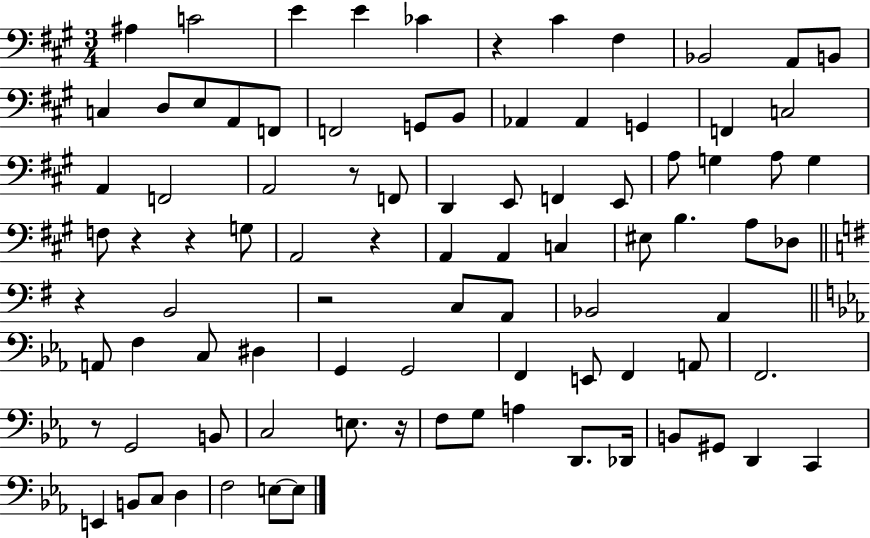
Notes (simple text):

A#3/q C4/h E4/q E4/q Cb4/q R/q C#4/q F#3/q Bb2/h A2/e B2/e C3/q D3/e E3/e A2/e F2/e F2/h G2/e B2/e Ab2/q Ab2/q G2/q F2/q C3/h A2/q F2/h A2/h R/e F2/e D2/q E2/e F2/q E2/e A3/e G3/q A3/e G3/q F3/e R/q R/q G3/e A2/h R/q A2/q A2/q C3/q E#3/e B3/q. A3/e Db3/e R/q B2/h R/h C3/e A2/e Bb2/h A2/q A2/e F3/q C3/e D#3/q G2/q G2/h F2/q E2/e F2/q A2/e F2/h. R/e G2/h B2/e C3/h E3/e. R/s F3/e G3/e A3/q D2/e. Db2/s B2/e G#2/e D2/q C2/q E2/q B2/e C3/e D3/q F3/h E3/e E3/e